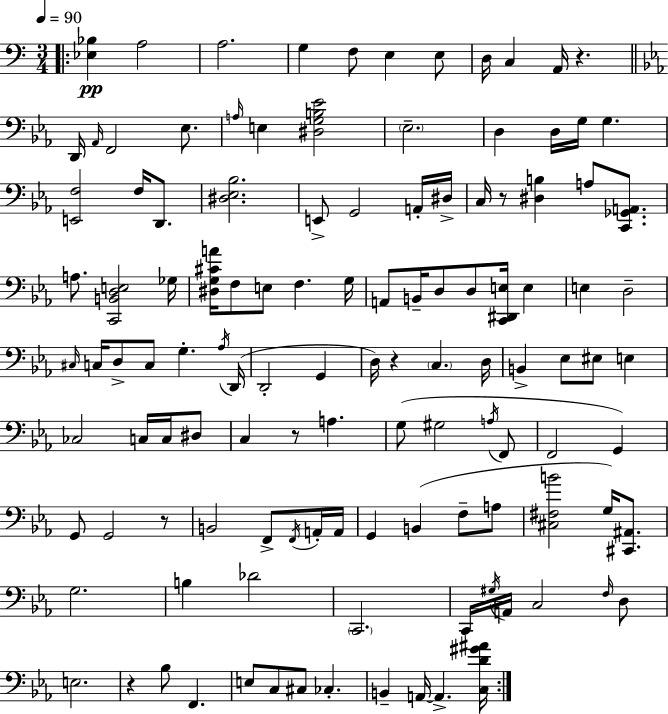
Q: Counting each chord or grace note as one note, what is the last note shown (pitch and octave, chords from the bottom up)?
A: [C3,D4,G#4,A#4]